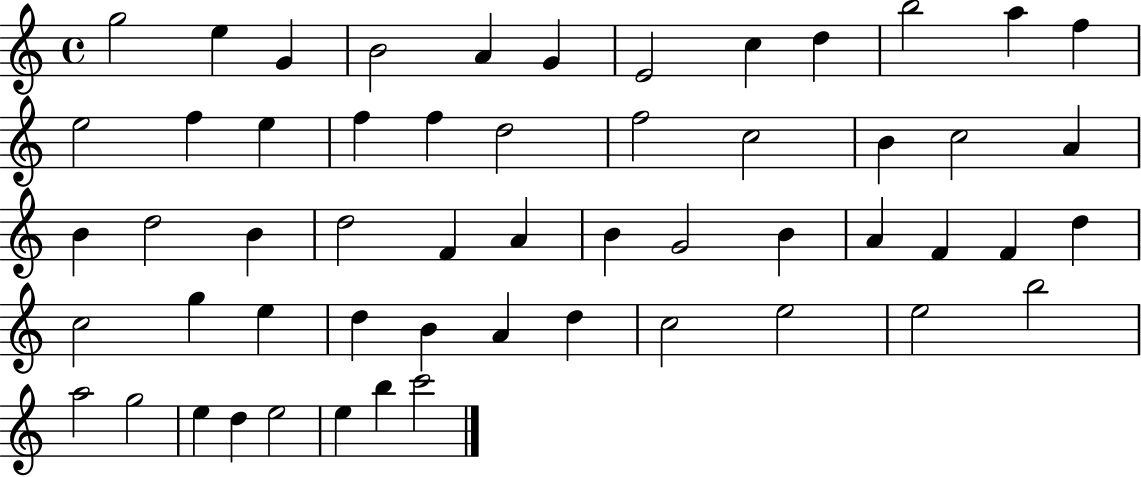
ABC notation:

X:1
T:
M:C
L:1/8
K:C
g4 e2 G2 | B4 A2 G2 | E4 c2 d2 | b4 a2 f2 |
e4 f2 e2 | f2 f2 d4 | f4 c4 | B2 c4 A2 |
B2 d4 B2 | d4 F2 A2 | B2 G4 B2 | A2 F2 F2 d2 |
c4 g2 e2 | d2 B2 A2 d2 | c4 e4 | e4 b4 |
a4 g4 | e2 d2 e4 | e2 b2 c'4 |]